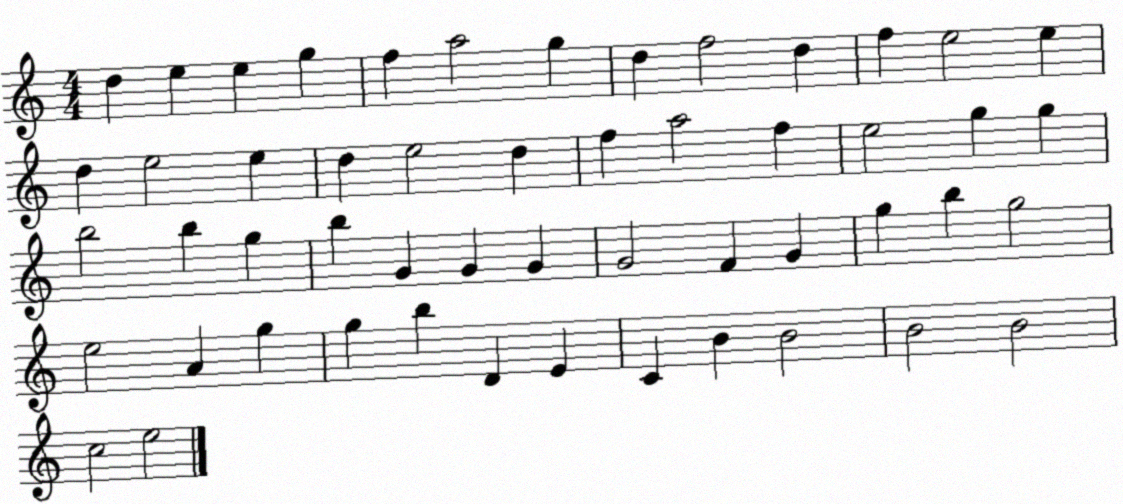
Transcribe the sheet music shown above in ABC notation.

X:1
T:
M:4/4
L:1/8
K:C
d2 e2 e2 g2 | f2 a4 g2 | d2 f4 d2 | f2 e4 e2 |
d2 e4 e2 | d2 e4 d2 | f2 a4 f2 | e4 g2 g2 |
b4 b2 g2 | b2 G2 G2 G2 | G4 F2 G2 | g2 b2 g4 |
e4 A2 g2 | g2 b2 D2 E2 | C2 B2 B4 | B4 B4 |
c4 e4 |]